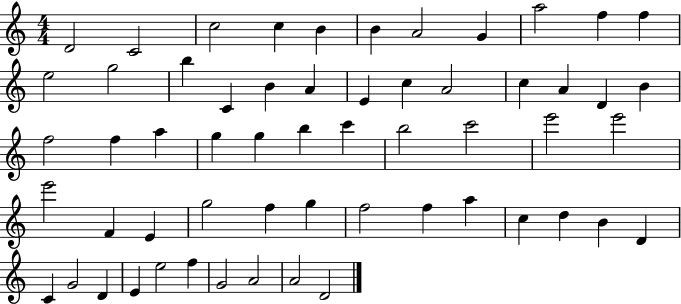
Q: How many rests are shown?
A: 0